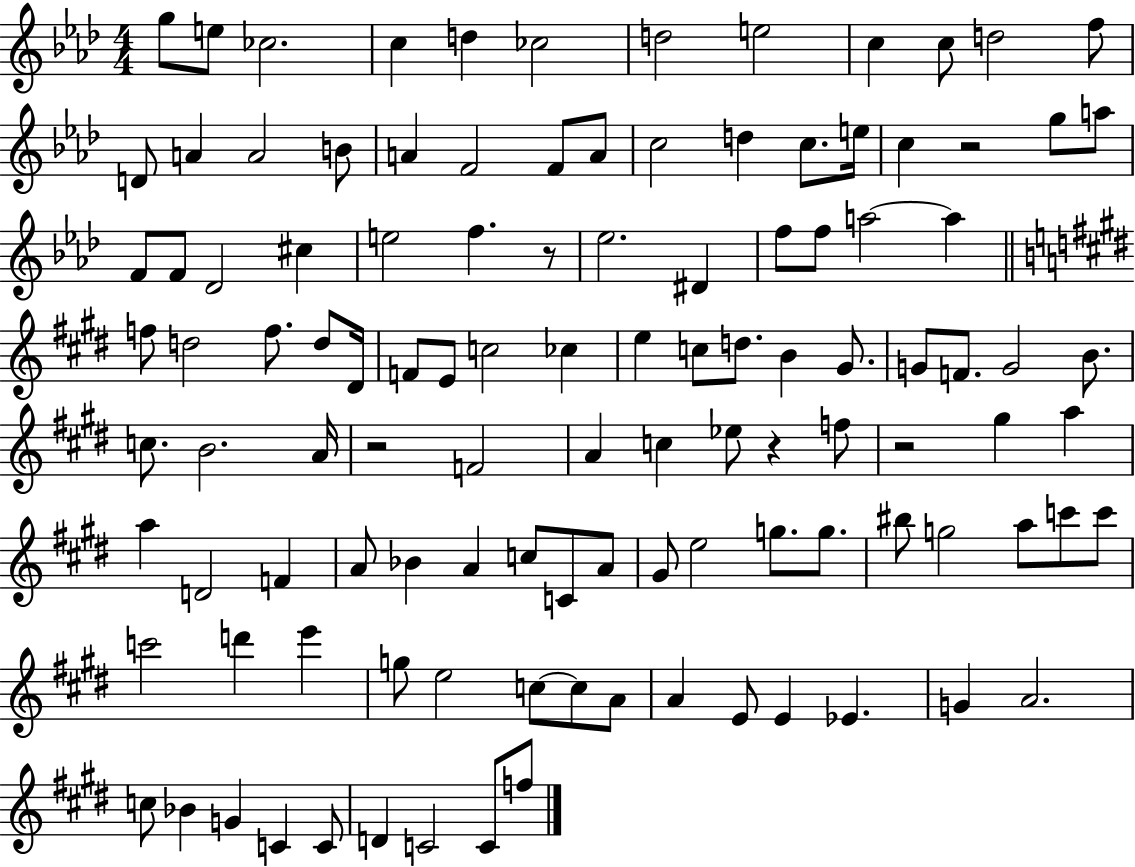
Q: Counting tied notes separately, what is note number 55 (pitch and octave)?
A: F4